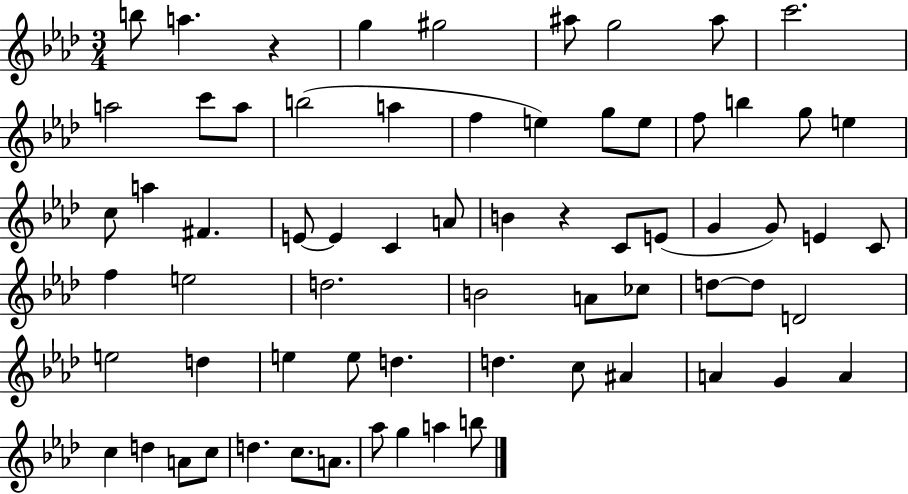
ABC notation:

X:1
T:
M:3/4
L:1/8
K:Ab
=b =a3 z2 | g2 ^g4 | ^a g4 ^a | c'6 |
=a4 c' =a | (=b4 =a2 | f2 =e2) g =e | f =b2 g =e2 |
c =a2 ^F3 | =E- =E2 C2 =A | =B2 z2 C (=E | G2 G) =E2 C |
f2 =e4 | =d6 | =B4 =A _c | =d- =d =D4 |
=e4 =d2 | =e2 =e =d3 | =d3 c ^A2 | =A2 G2 =A2 |
c2 =d2 =A c | =d3 c3/2 =A3/2 | a g2 =a2 =b |]